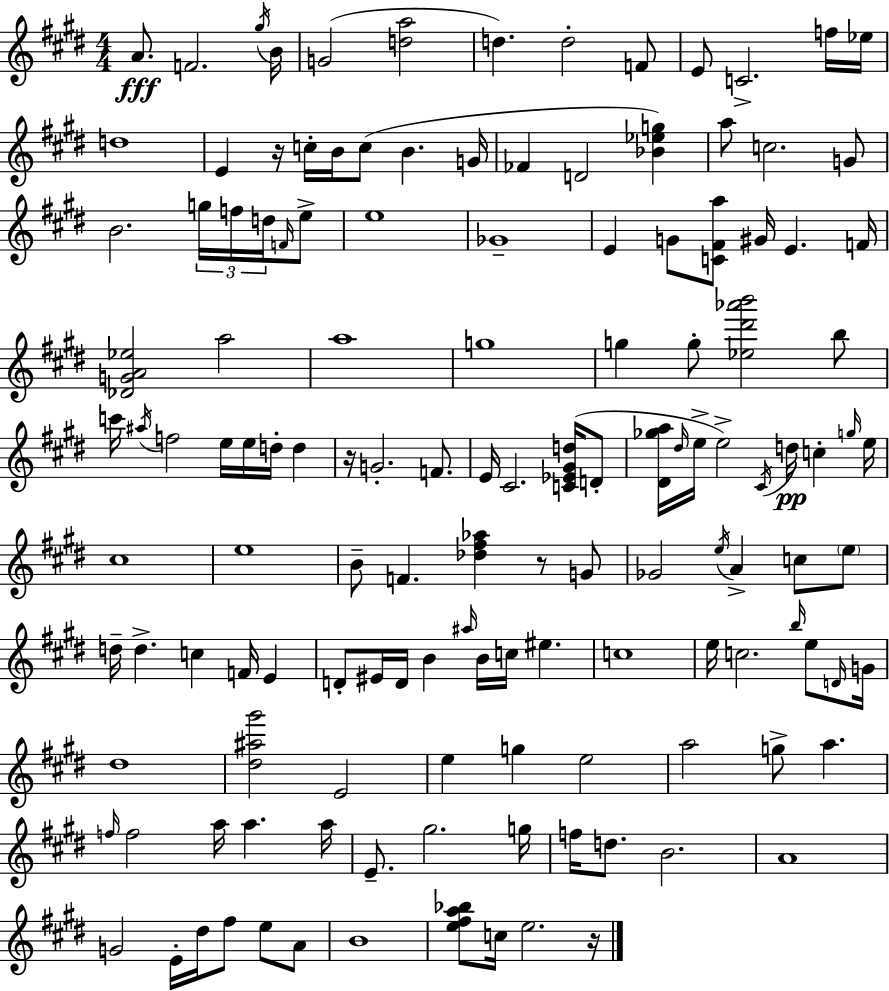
A4/e. F4/h. {G#5/s} B4/s G4/h [D5,A5]/h D5/q. D5/h F4/e E4/e C4/h. F5/s Eb5/s D5/w E4/q R/s C5/s B4/s C5/e B4/q. G4/s Fb4/q D4/h [Bb4,Eb5,G5]/q A5/e C5/h. G4/e B4/h. 3(G5/s F5/s D5/s) {F4/s} E5/e E5/w Gb4/w E4/q G4/e [C4,F#4,A5]/e G#4/s E4/q. F4/s [Db4,G4,A4,Eb5]/h A5/h A5/w G5/w G5/q G5/e [Eb5,D#6,Ab6,B6]/h B5/e C6/s {A#5/s} F5/h E5/s E5/s D5/s D5/q R/s G4/h. F4/e. E4/s C#4/h. [C4,Eb4,G#4,D5]/s D4/e [D#4,Gb5,A5]/s {D#5/s} E5/s E5/h {C#4/s} D5/s C5/q {G5/s} E5/s C#5/w E5/w B4/e F4/q. [Db5,F#5,Ab5]/q R/e G4/e Gb4/h {E5/s} A4/q C5/e E5/e D5/s D5/q. C5/q F4/s E4/q D4/e E#4/s D4/s B4/q {A#5/s} B4/s C5/s E#5/q. C5/w E5/s C5/h. {B5/s} E5/e {D4/s} G4/s D#5/w [D#5,A#5,G#6]/h E4/h E5/q G5/q E5/h A5/h G5/e A5/q. {F5/s} F5/h A5/s A5/q. A5/s E4/e. G#5/h. G5/s F5/s D5/e. B4/h. A4/w G4/h E4/s D#5/s F#5/e E5/e A4/e B4/w [E5,F#5,A5,Bb5]/e C5/s E5/h. R/s